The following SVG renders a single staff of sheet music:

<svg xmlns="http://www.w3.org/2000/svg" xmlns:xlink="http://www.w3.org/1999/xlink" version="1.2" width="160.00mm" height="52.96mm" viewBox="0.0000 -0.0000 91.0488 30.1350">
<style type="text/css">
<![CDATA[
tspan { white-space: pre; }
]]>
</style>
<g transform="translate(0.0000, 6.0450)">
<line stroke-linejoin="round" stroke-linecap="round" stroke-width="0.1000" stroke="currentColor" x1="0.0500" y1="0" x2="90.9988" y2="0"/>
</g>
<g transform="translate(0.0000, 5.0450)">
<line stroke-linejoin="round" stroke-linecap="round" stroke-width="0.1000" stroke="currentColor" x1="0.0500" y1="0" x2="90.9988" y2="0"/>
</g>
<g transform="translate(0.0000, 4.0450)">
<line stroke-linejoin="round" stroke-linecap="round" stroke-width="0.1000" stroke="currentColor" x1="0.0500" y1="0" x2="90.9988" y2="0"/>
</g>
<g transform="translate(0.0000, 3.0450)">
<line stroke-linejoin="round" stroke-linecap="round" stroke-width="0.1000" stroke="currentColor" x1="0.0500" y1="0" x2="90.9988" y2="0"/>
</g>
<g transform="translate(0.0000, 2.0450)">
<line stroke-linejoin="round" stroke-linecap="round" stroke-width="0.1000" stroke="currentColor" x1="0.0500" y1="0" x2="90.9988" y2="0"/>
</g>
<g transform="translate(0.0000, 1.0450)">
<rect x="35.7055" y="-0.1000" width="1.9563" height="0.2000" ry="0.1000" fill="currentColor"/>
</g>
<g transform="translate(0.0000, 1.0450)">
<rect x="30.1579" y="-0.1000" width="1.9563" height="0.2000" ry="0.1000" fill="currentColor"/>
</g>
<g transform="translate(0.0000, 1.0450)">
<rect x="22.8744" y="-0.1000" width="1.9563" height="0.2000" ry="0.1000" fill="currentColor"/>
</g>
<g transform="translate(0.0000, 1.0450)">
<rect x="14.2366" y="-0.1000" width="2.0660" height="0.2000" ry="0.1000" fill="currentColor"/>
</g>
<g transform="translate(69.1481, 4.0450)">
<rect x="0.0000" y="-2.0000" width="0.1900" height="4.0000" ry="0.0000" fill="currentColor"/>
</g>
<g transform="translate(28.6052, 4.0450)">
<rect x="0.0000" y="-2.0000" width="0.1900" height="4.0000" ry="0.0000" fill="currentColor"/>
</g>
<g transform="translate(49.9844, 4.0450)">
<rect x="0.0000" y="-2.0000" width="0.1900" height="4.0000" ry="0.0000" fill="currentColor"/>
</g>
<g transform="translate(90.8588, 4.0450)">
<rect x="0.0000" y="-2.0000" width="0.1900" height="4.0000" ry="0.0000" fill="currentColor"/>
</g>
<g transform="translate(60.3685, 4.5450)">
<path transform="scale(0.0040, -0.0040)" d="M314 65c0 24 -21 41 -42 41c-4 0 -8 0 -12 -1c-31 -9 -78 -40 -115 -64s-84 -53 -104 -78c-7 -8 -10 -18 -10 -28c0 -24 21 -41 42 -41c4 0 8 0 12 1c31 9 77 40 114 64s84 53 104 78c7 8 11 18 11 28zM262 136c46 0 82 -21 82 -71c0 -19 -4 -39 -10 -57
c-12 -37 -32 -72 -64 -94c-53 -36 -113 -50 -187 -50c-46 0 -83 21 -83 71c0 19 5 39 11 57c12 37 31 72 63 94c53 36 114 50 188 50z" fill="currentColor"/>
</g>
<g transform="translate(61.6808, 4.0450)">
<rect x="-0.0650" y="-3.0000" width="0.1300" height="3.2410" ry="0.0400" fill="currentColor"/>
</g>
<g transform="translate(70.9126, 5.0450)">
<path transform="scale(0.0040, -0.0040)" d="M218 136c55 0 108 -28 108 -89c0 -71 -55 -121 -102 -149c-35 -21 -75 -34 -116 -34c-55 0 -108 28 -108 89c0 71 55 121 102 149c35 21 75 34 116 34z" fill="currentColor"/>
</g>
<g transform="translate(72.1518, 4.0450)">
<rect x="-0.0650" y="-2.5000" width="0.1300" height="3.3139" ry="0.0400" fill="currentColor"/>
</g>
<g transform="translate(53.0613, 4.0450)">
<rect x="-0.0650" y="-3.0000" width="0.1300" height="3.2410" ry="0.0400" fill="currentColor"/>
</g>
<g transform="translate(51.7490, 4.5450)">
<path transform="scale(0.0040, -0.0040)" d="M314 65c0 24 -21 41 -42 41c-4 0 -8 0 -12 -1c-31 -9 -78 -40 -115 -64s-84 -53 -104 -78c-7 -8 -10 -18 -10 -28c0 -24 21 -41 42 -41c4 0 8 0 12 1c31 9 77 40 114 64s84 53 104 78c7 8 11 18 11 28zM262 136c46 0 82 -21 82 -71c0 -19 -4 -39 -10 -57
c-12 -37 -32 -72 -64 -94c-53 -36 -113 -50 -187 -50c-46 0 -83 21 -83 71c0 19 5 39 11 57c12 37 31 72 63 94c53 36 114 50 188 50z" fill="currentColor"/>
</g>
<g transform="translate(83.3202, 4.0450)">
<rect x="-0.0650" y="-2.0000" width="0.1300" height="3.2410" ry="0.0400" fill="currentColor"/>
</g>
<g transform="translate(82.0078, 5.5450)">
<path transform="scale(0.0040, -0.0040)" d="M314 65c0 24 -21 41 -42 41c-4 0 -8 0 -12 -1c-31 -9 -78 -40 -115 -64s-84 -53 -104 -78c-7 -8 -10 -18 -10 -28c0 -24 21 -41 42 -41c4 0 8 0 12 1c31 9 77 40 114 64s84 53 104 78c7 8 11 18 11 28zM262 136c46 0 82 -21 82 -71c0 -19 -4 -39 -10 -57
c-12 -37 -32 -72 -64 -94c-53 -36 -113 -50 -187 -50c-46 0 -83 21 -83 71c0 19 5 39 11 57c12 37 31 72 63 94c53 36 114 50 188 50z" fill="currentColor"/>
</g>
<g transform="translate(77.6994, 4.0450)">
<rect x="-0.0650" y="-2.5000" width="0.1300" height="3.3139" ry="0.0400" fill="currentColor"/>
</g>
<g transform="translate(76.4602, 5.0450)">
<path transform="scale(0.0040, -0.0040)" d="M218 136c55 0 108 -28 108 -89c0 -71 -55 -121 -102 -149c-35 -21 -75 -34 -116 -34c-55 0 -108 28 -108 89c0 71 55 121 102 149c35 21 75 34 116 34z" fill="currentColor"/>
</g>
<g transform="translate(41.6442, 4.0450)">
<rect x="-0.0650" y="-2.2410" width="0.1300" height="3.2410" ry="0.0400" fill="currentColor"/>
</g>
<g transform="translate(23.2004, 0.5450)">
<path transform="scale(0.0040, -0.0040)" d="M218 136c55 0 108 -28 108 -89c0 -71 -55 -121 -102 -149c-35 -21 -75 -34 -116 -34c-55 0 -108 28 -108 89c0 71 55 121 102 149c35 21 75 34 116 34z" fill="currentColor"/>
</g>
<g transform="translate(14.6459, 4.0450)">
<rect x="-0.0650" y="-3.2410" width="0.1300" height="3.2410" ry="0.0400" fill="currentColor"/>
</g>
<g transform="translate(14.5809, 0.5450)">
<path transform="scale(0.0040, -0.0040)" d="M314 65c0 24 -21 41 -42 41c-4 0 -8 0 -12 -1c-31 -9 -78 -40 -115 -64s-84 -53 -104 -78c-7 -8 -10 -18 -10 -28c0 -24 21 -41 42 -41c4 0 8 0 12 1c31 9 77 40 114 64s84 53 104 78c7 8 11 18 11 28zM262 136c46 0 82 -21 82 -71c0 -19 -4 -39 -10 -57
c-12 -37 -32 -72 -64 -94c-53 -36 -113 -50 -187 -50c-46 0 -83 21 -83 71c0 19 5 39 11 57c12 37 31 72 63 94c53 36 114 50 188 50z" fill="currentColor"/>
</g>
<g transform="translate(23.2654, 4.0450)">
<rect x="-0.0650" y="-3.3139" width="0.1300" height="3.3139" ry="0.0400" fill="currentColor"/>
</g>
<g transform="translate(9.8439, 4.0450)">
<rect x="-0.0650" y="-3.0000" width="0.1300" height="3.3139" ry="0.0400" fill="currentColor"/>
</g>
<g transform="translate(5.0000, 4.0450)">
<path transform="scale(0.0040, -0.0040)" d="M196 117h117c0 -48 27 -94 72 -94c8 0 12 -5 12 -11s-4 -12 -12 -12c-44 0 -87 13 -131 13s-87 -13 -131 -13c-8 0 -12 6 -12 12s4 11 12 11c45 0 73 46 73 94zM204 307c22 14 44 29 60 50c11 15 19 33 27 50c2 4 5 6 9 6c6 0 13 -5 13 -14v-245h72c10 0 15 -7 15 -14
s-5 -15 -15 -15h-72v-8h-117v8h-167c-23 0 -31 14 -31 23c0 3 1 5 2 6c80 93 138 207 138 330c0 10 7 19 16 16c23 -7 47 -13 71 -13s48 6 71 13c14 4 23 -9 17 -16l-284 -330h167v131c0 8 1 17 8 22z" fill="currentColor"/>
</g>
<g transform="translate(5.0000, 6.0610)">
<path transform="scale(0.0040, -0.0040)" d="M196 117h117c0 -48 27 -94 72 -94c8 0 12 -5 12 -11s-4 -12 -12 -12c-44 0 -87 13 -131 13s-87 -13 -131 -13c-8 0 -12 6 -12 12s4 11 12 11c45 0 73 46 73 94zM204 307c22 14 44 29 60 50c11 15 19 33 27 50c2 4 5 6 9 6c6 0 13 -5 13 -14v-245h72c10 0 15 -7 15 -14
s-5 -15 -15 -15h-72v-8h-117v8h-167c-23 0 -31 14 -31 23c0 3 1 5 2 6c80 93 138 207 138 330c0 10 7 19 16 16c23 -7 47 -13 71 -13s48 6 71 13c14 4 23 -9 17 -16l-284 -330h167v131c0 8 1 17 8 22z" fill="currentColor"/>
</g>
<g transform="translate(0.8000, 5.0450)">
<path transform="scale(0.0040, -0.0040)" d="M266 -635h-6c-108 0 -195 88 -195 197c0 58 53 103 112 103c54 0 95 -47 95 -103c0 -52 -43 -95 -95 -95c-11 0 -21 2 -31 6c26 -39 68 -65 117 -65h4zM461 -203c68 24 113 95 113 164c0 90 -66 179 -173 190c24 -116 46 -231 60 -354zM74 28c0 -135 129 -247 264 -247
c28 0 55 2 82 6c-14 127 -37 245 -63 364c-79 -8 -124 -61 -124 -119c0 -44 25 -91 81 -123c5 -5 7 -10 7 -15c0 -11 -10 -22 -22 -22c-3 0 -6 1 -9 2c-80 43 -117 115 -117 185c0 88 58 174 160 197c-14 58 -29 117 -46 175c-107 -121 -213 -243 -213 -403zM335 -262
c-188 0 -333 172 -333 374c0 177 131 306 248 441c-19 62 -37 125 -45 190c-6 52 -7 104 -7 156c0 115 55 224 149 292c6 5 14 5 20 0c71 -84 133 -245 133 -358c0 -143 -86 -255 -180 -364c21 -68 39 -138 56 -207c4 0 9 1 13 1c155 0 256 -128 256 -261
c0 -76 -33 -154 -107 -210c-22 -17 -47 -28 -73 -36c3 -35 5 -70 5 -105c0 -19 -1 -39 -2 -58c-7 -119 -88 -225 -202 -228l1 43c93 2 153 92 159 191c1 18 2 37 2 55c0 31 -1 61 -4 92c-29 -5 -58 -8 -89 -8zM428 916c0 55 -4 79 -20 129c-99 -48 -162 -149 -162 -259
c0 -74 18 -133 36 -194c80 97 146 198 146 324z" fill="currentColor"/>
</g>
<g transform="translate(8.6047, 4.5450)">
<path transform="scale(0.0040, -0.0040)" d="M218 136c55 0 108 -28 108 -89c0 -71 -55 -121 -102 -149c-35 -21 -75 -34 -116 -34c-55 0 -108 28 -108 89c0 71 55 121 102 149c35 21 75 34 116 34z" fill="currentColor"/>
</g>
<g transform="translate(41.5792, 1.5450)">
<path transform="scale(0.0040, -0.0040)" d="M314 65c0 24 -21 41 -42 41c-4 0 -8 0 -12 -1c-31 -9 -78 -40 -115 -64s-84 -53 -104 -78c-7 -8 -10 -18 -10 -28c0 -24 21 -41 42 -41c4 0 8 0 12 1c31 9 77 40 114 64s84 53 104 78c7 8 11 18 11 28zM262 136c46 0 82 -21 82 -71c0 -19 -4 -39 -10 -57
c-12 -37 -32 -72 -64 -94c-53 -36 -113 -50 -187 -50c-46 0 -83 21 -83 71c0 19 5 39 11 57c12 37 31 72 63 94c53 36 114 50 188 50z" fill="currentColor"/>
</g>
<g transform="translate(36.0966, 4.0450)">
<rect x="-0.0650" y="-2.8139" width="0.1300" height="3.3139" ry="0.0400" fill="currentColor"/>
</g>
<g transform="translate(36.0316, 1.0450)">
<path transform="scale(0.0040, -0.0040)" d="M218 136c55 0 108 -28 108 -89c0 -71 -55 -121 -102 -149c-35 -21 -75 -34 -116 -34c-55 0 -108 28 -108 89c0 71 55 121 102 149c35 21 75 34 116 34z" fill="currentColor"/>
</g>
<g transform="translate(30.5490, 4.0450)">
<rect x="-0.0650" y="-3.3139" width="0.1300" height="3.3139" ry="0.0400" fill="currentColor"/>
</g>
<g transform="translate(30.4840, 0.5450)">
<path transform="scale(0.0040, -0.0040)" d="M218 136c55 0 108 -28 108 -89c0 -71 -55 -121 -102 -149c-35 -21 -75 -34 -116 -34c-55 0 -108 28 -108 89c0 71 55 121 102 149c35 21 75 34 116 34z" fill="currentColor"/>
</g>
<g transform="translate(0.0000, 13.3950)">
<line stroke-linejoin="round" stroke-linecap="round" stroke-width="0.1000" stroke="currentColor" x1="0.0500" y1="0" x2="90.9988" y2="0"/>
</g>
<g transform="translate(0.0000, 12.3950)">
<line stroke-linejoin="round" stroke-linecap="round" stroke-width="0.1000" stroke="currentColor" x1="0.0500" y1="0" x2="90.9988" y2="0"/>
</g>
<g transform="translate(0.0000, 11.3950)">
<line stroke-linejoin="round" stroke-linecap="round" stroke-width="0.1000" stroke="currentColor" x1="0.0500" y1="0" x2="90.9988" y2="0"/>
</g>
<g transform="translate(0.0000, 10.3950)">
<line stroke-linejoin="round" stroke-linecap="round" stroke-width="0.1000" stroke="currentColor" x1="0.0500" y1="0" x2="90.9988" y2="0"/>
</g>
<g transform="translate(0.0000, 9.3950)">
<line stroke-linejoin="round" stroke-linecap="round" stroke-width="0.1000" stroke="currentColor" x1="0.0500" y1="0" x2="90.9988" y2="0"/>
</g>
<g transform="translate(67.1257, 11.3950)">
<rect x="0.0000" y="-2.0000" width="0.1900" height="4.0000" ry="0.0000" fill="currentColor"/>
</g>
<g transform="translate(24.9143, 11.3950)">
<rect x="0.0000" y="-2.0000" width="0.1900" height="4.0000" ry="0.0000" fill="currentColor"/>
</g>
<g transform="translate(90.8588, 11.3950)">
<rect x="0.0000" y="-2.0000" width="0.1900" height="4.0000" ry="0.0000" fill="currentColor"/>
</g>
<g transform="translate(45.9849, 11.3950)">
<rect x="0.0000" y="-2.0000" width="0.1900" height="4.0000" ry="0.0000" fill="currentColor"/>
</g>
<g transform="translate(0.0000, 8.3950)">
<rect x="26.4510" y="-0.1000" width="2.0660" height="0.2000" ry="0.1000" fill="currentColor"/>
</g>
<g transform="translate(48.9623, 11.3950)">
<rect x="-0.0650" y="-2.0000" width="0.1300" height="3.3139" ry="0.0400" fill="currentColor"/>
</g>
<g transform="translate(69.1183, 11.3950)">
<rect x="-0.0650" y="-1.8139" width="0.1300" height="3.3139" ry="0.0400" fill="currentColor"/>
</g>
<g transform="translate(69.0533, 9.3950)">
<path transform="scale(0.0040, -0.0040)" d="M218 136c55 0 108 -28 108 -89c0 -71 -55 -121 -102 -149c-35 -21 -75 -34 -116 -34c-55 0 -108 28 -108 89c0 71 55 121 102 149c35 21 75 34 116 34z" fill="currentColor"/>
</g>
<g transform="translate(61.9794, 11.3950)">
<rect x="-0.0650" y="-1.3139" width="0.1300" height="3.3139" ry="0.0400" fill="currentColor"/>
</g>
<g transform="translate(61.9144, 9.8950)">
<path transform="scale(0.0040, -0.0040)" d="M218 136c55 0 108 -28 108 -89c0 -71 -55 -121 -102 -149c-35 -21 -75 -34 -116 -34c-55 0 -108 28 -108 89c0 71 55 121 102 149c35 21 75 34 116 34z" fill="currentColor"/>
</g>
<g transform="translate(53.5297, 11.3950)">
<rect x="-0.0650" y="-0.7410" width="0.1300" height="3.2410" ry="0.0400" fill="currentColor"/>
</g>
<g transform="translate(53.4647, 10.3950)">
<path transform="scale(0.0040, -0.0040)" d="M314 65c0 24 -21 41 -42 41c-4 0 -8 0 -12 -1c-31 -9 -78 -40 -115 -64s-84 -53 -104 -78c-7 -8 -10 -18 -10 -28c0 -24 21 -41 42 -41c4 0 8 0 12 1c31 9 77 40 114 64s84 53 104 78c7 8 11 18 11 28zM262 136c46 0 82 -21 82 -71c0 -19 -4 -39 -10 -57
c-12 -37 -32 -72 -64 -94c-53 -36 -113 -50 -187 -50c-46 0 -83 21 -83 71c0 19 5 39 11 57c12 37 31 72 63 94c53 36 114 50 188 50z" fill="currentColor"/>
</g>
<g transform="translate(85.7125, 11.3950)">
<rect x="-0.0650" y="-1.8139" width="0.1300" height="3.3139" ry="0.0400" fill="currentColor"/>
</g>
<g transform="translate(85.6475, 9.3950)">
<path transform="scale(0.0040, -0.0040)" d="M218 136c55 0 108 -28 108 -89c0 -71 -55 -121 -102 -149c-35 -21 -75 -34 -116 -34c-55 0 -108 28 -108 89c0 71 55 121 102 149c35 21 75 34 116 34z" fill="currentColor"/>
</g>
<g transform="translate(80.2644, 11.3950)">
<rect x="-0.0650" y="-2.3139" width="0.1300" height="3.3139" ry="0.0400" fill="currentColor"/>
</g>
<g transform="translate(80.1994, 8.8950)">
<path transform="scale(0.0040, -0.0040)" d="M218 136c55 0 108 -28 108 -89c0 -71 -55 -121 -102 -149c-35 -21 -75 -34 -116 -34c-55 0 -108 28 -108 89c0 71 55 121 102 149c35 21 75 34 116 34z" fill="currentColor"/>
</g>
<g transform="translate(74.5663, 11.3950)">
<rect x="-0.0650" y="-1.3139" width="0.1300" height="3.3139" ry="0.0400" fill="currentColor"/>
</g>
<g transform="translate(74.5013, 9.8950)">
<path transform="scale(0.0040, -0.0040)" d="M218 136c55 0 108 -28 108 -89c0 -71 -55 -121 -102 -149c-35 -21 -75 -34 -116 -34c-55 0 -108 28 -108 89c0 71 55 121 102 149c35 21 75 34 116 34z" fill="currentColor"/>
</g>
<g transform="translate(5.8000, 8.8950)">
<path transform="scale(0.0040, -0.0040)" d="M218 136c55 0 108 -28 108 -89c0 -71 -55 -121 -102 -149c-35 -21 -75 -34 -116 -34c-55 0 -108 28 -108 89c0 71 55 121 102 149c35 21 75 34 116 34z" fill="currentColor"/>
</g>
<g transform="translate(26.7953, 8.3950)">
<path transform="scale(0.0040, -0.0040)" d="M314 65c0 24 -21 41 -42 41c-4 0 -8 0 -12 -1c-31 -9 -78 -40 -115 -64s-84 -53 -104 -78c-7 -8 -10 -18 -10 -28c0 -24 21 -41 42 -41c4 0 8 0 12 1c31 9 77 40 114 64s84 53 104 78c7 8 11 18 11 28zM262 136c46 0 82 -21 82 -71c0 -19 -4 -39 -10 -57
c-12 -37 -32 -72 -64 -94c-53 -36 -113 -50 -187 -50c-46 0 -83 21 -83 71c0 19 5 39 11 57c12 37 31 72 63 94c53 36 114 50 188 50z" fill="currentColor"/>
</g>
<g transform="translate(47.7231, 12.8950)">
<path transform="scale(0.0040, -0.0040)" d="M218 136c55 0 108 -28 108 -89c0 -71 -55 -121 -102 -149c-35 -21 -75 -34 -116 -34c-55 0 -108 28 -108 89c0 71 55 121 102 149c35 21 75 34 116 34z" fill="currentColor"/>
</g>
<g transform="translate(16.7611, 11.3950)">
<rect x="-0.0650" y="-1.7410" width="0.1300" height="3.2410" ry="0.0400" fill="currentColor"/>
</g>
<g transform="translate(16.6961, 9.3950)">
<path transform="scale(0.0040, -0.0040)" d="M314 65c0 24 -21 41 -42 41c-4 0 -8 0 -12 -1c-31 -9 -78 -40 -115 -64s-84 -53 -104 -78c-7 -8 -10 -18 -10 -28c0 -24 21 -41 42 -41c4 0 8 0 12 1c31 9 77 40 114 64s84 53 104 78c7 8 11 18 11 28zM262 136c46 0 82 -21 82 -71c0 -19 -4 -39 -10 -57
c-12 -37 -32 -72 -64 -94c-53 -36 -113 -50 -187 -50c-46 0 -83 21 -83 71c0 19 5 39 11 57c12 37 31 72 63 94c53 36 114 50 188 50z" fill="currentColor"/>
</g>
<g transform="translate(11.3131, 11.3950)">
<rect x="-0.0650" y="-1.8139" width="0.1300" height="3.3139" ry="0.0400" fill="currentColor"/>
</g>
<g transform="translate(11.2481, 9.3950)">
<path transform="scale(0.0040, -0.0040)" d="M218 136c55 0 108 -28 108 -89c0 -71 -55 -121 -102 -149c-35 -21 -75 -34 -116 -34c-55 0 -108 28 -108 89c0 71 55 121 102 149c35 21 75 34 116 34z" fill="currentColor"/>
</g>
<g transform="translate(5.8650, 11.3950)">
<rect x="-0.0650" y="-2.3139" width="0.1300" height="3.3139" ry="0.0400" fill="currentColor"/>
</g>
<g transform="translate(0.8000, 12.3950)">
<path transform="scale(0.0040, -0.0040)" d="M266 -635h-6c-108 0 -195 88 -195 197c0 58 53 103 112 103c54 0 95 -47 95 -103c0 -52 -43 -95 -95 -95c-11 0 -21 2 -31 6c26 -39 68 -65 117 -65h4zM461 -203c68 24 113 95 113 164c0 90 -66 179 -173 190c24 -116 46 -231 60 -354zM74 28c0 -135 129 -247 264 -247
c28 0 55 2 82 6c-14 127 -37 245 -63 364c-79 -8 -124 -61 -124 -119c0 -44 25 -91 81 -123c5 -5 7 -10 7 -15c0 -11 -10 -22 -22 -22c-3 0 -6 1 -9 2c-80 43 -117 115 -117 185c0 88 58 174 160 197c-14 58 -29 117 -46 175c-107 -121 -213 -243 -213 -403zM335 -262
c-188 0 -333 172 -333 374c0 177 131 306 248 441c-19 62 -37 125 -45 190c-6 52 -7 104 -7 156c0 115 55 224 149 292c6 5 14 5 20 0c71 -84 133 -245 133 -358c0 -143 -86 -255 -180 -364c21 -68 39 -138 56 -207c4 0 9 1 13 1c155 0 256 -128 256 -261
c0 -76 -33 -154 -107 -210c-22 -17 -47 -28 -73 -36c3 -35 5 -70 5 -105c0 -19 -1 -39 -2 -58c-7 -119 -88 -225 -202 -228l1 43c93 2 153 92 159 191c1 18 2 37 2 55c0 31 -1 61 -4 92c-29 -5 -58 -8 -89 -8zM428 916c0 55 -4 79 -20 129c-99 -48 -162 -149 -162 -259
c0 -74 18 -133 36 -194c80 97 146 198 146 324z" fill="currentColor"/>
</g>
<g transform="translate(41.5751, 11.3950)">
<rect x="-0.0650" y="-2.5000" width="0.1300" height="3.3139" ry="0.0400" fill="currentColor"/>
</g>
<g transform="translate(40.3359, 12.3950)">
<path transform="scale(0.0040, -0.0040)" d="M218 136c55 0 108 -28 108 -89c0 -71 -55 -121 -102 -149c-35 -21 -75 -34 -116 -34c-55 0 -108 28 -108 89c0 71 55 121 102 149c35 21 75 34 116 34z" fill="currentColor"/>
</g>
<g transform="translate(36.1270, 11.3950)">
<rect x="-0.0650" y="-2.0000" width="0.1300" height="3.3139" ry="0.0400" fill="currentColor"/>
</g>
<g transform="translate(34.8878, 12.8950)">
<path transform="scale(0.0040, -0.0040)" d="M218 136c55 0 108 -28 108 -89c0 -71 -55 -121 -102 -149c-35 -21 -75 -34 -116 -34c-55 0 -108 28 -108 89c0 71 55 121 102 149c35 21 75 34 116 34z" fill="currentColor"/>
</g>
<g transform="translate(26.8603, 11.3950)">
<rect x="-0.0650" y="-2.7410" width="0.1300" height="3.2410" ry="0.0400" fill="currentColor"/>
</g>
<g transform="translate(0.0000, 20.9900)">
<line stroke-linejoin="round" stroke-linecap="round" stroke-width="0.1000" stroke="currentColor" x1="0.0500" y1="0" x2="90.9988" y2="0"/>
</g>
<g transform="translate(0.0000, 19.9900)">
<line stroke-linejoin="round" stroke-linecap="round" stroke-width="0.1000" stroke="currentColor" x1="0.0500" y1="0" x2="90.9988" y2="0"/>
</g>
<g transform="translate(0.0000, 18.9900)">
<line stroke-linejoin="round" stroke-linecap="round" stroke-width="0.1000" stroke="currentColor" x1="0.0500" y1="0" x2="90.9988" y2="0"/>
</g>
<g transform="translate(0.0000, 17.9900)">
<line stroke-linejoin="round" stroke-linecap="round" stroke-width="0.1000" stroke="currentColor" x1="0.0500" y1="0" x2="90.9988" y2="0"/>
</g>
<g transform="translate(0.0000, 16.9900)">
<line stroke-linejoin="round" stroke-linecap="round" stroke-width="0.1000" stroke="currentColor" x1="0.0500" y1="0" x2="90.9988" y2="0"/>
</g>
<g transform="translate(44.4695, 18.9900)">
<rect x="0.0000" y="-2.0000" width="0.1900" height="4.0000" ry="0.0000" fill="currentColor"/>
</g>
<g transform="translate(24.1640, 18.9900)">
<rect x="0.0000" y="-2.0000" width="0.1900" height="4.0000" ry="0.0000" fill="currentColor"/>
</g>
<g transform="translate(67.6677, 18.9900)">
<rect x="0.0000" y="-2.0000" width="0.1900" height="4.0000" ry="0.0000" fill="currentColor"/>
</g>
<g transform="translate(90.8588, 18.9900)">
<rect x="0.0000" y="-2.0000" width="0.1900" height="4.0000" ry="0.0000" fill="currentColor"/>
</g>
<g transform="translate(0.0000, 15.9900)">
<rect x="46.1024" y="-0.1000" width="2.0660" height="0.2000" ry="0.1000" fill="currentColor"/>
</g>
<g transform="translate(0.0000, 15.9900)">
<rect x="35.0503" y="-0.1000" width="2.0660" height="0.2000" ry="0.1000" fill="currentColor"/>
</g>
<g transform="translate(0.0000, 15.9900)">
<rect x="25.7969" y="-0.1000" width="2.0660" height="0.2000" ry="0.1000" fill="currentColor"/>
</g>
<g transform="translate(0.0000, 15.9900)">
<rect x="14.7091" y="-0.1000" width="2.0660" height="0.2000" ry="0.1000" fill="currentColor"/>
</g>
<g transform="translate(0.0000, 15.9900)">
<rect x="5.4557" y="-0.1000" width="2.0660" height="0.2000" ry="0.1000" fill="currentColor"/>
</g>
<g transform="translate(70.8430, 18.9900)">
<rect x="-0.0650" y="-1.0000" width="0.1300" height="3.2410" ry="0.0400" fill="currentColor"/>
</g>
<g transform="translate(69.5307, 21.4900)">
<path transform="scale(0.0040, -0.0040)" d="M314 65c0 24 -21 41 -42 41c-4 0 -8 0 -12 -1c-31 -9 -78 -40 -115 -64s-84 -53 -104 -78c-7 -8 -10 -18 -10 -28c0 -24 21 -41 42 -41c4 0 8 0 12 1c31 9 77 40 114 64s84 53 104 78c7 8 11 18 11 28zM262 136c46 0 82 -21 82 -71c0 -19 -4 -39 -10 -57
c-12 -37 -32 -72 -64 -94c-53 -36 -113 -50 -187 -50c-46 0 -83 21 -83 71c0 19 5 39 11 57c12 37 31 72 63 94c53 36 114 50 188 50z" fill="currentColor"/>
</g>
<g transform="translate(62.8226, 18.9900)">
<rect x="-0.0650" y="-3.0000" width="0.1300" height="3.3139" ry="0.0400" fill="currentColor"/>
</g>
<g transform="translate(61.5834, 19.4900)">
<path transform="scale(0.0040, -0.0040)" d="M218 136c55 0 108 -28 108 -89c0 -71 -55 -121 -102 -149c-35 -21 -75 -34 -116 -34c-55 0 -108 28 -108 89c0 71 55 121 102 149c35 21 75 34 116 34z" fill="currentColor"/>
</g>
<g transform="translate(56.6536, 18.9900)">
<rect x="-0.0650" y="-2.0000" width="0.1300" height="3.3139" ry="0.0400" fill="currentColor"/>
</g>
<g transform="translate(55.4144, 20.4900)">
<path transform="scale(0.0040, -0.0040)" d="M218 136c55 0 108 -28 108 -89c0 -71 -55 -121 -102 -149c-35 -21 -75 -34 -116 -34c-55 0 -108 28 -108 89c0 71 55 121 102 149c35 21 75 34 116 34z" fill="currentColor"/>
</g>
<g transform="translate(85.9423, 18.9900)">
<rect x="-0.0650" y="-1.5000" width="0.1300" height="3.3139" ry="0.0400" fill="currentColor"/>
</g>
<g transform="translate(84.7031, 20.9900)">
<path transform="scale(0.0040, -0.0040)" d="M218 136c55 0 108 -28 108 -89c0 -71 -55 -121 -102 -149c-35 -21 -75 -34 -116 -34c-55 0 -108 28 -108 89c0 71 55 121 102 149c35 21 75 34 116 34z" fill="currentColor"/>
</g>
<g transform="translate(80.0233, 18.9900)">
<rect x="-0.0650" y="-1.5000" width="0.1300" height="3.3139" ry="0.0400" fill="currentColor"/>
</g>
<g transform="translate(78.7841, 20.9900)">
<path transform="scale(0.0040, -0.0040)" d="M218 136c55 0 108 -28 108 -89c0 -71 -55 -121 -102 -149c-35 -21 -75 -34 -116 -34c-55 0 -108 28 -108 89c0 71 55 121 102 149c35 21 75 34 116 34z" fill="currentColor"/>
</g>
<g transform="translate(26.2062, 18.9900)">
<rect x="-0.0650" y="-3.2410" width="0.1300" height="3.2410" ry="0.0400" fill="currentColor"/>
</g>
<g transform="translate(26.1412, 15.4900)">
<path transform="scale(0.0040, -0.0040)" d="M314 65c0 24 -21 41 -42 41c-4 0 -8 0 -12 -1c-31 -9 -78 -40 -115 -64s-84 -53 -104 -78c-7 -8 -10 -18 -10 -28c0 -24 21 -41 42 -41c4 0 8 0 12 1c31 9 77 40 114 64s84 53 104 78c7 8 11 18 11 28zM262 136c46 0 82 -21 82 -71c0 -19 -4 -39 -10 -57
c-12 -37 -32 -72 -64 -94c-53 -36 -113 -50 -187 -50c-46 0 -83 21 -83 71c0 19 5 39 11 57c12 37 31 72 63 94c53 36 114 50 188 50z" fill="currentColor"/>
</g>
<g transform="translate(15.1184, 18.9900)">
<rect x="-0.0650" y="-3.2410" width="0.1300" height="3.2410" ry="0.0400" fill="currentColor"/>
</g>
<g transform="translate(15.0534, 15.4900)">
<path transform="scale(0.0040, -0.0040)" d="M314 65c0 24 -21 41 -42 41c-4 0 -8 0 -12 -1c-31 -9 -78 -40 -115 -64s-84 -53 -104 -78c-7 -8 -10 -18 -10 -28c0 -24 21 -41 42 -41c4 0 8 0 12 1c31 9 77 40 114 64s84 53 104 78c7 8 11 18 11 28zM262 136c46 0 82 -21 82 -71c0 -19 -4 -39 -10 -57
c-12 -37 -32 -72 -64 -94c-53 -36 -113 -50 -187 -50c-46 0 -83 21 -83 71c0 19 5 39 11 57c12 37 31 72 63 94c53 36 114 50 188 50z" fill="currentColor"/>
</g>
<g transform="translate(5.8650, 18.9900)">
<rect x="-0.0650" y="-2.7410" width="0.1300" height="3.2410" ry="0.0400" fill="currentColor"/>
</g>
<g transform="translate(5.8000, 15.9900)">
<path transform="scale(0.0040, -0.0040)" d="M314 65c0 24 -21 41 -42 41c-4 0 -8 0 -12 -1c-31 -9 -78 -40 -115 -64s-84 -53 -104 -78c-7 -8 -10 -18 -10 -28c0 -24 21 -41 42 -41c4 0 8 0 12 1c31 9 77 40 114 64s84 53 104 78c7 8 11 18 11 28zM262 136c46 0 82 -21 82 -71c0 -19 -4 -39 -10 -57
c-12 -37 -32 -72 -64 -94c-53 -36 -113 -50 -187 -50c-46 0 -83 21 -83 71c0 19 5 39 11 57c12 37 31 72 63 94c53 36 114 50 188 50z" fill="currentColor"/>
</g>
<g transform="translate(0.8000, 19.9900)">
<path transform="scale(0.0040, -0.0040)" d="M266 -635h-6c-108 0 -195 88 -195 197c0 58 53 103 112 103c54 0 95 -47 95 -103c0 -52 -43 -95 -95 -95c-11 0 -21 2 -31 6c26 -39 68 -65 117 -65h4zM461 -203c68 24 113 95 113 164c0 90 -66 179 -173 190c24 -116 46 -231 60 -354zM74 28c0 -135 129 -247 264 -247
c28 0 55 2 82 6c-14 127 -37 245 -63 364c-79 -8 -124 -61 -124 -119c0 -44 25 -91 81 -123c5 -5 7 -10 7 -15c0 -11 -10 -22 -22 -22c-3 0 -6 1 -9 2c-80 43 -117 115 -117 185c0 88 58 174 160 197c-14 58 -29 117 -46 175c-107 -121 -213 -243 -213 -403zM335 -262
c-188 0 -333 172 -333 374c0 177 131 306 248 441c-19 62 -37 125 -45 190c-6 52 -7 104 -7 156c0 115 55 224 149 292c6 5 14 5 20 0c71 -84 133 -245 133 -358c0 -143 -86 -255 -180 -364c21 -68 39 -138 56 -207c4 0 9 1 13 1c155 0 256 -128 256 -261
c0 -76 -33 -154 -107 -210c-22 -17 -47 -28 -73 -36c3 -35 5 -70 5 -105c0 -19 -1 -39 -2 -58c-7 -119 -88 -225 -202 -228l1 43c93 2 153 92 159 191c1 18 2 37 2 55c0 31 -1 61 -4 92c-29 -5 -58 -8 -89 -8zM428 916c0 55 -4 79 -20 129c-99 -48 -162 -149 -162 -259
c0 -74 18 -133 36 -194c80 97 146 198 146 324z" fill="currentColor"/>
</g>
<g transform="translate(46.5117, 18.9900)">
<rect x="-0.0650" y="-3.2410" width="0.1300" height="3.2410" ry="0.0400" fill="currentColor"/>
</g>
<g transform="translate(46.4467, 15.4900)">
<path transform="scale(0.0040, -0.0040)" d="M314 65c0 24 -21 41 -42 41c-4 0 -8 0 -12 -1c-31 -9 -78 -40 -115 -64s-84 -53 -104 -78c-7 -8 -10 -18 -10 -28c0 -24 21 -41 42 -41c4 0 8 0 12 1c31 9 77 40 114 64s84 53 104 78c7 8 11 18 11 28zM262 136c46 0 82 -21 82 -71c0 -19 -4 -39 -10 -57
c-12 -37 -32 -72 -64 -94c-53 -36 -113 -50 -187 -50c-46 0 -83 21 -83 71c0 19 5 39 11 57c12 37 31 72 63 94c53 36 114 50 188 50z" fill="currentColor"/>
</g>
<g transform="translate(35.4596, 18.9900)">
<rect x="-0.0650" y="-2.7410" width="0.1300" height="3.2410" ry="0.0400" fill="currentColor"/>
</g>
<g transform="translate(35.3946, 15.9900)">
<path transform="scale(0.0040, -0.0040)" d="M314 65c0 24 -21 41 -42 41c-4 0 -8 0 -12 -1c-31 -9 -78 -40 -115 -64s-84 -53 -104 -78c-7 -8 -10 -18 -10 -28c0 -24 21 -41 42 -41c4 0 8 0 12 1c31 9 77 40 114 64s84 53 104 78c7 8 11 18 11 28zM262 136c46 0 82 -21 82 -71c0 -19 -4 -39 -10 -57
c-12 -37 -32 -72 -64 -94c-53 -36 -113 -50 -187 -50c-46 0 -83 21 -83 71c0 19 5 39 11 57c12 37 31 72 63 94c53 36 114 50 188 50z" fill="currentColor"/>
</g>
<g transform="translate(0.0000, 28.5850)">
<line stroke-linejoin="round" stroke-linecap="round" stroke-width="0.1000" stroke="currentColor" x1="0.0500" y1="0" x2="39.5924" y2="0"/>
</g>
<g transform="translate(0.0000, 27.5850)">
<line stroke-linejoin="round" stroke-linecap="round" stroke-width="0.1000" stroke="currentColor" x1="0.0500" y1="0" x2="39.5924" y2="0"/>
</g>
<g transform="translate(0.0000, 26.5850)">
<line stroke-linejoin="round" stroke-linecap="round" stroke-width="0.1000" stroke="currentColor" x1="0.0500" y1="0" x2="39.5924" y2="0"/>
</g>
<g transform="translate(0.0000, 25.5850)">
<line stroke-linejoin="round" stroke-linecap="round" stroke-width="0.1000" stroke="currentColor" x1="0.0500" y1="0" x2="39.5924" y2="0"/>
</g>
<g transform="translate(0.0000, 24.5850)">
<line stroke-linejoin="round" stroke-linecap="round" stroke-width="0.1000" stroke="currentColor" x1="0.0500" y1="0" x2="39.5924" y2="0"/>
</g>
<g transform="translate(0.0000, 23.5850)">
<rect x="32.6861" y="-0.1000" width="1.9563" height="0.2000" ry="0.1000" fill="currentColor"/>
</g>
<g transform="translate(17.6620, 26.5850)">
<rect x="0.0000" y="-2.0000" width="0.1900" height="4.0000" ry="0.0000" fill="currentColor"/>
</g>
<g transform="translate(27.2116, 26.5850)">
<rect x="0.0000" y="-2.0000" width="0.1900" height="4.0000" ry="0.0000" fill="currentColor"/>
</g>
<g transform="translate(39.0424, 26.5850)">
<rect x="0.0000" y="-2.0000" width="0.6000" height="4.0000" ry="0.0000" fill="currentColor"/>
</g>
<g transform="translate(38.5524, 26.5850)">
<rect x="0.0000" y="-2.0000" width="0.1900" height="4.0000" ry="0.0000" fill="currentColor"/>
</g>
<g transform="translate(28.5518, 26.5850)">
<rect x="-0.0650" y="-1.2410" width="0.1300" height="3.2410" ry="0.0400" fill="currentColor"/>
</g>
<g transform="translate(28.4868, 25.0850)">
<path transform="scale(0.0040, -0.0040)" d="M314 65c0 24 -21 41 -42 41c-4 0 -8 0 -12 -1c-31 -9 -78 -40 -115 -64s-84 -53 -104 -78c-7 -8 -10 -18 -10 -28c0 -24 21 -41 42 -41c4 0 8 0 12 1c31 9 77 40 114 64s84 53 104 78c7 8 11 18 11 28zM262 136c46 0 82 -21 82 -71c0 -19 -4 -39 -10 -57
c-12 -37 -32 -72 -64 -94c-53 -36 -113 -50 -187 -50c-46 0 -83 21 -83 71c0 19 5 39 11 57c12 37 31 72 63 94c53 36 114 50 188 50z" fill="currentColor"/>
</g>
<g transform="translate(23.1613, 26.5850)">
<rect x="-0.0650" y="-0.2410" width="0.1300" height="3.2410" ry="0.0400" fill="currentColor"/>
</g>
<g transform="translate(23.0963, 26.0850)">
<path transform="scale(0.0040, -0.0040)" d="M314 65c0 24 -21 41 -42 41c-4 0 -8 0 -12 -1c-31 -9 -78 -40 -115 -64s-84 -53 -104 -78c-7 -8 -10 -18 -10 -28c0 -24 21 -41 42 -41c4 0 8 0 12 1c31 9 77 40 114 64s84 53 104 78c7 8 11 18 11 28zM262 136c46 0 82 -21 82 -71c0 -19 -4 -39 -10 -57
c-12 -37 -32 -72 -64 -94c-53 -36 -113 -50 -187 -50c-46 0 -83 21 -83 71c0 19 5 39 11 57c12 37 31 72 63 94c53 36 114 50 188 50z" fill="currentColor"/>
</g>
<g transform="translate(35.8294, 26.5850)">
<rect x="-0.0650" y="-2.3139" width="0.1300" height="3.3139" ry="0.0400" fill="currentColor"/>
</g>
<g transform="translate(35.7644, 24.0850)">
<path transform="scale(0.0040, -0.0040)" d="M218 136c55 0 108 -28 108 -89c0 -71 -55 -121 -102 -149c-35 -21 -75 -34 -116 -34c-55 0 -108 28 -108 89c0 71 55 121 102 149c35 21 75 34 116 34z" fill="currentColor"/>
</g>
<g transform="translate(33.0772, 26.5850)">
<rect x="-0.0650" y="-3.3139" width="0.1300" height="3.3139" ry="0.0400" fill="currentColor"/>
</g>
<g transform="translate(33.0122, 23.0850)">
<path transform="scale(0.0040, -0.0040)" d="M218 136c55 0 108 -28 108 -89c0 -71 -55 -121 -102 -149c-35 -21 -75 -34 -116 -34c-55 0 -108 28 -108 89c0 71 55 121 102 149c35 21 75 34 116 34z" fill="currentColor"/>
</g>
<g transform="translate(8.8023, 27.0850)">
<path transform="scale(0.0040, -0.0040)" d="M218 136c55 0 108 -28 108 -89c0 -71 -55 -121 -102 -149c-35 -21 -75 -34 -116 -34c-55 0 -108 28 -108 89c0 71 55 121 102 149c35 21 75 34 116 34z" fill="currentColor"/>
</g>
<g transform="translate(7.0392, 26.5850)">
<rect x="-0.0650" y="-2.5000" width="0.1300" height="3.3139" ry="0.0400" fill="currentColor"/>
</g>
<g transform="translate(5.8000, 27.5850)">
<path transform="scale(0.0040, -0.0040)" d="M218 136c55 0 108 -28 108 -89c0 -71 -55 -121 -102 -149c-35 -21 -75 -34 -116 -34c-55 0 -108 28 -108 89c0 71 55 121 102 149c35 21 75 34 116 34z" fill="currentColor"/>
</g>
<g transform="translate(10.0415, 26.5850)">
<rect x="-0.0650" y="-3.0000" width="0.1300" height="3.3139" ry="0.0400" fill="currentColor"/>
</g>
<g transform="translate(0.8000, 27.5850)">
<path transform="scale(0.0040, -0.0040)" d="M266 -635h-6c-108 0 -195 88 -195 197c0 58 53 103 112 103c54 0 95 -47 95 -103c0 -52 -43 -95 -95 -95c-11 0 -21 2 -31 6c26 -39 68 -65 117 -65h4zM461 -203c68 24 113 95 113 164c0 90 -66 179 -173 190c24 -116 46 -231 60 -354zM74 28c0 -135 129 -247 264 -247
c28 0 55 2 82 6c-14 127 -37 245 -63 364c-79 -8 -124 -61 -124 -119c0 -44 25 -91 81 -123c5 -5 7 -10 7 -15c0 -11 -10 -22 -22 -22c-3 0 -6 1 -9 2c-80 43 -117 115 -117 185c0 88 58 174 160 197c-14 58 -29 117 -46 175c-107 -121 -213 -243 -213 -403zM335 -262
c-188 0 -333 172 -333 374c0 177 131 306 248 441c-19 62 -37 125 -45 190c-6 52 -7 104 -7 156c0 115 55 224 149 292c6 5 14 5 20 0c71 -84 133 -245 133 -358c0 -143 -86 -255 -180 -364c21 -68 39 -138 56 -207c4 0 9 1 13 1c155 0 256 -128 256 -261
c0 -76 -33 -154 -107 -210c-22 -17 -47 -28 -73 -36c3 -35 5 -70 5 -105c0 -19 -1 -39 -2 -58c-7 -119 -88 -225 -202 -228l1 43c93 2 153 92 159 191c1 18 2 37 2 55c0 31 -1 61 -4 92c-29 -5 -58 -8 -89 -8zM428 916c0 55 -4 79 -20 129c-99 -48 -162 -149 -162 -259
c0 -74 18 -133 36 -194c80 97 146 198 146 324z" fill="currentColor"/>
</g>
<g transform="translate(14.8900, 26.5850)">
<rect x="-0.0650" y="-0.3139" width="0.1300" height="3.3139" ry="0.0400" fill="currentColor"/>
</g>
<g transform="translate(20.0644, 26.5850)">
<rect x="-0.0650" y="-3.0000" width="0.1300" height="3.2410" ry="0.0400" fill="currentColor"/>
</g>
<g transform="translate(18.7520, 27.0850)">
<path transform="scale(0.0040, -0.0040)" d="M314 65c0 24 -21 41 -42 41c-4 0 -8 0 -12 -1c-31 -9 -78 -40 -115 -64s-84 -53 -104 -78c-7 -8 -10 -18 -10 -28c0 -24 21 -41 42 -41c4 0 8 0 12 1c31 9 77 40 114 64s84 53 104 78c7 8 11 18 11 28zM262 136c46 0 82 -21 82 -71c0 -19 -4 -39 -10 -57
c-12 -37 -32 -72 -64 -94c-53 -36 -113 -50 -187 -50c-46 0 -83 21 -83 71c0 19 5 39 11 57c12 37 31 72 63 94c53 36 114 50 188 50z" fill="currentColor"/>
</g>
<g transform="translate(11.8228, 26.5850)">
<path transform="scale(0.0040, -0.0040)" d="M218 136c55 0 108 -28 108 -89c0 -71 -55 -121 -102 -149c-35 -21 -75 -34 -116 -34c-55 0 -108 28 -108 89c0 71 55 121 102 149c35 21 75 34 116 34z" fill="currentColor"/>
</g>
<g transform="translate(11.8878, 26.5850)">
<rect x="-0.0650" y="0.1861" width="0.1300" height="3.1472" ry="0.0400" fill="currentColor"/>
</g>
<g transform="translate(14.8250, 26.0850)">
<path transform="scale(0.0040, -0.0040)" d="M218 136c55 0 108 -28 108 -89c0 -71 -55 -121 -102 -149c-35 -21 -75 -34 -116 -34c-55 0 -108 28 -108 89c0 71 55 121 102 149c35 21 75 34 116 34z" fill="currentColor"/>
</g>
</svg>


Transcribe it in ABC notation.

X:1
T:
M:4/4
L:1/8
K:C
A2 b4 b2 | b2 a2 g4 | A4 A4 | G2 G2 F4 |
g2 f2 f4 | a4 F2 G2 | F2 d4 e2 | f2 e2 g2 f2 |
a4 b4 | b4 a4 | b4 F2 A2 | D4 E2 E2 |
G2 A2 B2 c2 | A4 c4 | e4 b2 g2 |]